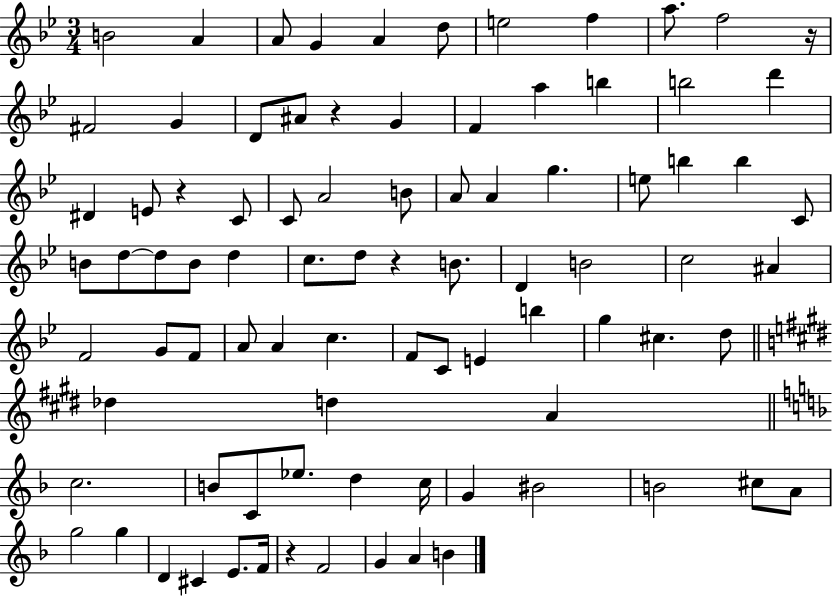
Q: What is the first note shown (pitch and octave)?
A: B4